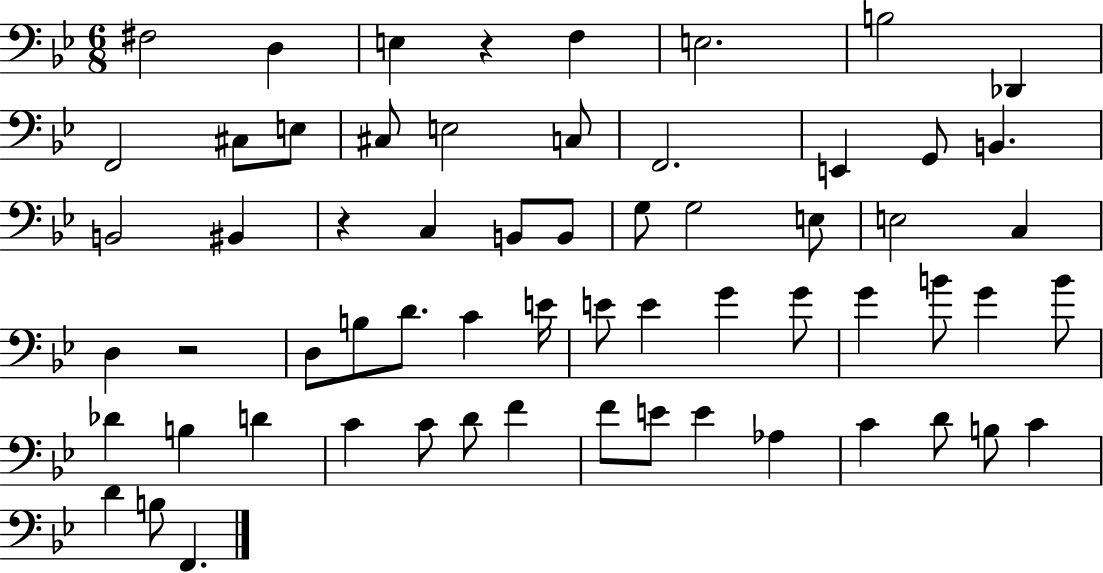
{
  \clef bass
  \numericTimeSignature
  \time 6/8
  \key bes \major
  fis2 d4 | e4 r4 f4 | e2. | b2 des,4 | \break f,2 cis8 e8 | cis8 e2 c8 | f,2. | e,4 g,8 b,4. | \break b,2 bis,4 | r4 c4 b,8 b,8 | g8 g2 e8 | e2 c4 | \break d4 r2 | d8 b8 d'8. c'4 e'16 | e'8 e'4 g'4 g'8 | g'4 b'8 g'4 b'8 | \break des'4 b4 d'4 | c'4 c'8 d'8 f'4 | f'8 e'8 e'4 aes4 | c'4 d'8 b8 c'4 | \break d'4 b8 f,4. | \bar "|."
}